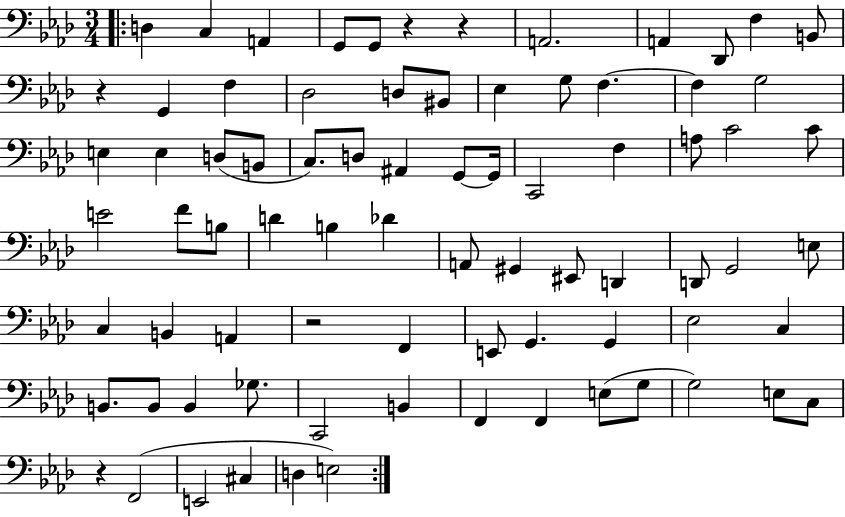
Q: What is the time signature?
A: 3/4